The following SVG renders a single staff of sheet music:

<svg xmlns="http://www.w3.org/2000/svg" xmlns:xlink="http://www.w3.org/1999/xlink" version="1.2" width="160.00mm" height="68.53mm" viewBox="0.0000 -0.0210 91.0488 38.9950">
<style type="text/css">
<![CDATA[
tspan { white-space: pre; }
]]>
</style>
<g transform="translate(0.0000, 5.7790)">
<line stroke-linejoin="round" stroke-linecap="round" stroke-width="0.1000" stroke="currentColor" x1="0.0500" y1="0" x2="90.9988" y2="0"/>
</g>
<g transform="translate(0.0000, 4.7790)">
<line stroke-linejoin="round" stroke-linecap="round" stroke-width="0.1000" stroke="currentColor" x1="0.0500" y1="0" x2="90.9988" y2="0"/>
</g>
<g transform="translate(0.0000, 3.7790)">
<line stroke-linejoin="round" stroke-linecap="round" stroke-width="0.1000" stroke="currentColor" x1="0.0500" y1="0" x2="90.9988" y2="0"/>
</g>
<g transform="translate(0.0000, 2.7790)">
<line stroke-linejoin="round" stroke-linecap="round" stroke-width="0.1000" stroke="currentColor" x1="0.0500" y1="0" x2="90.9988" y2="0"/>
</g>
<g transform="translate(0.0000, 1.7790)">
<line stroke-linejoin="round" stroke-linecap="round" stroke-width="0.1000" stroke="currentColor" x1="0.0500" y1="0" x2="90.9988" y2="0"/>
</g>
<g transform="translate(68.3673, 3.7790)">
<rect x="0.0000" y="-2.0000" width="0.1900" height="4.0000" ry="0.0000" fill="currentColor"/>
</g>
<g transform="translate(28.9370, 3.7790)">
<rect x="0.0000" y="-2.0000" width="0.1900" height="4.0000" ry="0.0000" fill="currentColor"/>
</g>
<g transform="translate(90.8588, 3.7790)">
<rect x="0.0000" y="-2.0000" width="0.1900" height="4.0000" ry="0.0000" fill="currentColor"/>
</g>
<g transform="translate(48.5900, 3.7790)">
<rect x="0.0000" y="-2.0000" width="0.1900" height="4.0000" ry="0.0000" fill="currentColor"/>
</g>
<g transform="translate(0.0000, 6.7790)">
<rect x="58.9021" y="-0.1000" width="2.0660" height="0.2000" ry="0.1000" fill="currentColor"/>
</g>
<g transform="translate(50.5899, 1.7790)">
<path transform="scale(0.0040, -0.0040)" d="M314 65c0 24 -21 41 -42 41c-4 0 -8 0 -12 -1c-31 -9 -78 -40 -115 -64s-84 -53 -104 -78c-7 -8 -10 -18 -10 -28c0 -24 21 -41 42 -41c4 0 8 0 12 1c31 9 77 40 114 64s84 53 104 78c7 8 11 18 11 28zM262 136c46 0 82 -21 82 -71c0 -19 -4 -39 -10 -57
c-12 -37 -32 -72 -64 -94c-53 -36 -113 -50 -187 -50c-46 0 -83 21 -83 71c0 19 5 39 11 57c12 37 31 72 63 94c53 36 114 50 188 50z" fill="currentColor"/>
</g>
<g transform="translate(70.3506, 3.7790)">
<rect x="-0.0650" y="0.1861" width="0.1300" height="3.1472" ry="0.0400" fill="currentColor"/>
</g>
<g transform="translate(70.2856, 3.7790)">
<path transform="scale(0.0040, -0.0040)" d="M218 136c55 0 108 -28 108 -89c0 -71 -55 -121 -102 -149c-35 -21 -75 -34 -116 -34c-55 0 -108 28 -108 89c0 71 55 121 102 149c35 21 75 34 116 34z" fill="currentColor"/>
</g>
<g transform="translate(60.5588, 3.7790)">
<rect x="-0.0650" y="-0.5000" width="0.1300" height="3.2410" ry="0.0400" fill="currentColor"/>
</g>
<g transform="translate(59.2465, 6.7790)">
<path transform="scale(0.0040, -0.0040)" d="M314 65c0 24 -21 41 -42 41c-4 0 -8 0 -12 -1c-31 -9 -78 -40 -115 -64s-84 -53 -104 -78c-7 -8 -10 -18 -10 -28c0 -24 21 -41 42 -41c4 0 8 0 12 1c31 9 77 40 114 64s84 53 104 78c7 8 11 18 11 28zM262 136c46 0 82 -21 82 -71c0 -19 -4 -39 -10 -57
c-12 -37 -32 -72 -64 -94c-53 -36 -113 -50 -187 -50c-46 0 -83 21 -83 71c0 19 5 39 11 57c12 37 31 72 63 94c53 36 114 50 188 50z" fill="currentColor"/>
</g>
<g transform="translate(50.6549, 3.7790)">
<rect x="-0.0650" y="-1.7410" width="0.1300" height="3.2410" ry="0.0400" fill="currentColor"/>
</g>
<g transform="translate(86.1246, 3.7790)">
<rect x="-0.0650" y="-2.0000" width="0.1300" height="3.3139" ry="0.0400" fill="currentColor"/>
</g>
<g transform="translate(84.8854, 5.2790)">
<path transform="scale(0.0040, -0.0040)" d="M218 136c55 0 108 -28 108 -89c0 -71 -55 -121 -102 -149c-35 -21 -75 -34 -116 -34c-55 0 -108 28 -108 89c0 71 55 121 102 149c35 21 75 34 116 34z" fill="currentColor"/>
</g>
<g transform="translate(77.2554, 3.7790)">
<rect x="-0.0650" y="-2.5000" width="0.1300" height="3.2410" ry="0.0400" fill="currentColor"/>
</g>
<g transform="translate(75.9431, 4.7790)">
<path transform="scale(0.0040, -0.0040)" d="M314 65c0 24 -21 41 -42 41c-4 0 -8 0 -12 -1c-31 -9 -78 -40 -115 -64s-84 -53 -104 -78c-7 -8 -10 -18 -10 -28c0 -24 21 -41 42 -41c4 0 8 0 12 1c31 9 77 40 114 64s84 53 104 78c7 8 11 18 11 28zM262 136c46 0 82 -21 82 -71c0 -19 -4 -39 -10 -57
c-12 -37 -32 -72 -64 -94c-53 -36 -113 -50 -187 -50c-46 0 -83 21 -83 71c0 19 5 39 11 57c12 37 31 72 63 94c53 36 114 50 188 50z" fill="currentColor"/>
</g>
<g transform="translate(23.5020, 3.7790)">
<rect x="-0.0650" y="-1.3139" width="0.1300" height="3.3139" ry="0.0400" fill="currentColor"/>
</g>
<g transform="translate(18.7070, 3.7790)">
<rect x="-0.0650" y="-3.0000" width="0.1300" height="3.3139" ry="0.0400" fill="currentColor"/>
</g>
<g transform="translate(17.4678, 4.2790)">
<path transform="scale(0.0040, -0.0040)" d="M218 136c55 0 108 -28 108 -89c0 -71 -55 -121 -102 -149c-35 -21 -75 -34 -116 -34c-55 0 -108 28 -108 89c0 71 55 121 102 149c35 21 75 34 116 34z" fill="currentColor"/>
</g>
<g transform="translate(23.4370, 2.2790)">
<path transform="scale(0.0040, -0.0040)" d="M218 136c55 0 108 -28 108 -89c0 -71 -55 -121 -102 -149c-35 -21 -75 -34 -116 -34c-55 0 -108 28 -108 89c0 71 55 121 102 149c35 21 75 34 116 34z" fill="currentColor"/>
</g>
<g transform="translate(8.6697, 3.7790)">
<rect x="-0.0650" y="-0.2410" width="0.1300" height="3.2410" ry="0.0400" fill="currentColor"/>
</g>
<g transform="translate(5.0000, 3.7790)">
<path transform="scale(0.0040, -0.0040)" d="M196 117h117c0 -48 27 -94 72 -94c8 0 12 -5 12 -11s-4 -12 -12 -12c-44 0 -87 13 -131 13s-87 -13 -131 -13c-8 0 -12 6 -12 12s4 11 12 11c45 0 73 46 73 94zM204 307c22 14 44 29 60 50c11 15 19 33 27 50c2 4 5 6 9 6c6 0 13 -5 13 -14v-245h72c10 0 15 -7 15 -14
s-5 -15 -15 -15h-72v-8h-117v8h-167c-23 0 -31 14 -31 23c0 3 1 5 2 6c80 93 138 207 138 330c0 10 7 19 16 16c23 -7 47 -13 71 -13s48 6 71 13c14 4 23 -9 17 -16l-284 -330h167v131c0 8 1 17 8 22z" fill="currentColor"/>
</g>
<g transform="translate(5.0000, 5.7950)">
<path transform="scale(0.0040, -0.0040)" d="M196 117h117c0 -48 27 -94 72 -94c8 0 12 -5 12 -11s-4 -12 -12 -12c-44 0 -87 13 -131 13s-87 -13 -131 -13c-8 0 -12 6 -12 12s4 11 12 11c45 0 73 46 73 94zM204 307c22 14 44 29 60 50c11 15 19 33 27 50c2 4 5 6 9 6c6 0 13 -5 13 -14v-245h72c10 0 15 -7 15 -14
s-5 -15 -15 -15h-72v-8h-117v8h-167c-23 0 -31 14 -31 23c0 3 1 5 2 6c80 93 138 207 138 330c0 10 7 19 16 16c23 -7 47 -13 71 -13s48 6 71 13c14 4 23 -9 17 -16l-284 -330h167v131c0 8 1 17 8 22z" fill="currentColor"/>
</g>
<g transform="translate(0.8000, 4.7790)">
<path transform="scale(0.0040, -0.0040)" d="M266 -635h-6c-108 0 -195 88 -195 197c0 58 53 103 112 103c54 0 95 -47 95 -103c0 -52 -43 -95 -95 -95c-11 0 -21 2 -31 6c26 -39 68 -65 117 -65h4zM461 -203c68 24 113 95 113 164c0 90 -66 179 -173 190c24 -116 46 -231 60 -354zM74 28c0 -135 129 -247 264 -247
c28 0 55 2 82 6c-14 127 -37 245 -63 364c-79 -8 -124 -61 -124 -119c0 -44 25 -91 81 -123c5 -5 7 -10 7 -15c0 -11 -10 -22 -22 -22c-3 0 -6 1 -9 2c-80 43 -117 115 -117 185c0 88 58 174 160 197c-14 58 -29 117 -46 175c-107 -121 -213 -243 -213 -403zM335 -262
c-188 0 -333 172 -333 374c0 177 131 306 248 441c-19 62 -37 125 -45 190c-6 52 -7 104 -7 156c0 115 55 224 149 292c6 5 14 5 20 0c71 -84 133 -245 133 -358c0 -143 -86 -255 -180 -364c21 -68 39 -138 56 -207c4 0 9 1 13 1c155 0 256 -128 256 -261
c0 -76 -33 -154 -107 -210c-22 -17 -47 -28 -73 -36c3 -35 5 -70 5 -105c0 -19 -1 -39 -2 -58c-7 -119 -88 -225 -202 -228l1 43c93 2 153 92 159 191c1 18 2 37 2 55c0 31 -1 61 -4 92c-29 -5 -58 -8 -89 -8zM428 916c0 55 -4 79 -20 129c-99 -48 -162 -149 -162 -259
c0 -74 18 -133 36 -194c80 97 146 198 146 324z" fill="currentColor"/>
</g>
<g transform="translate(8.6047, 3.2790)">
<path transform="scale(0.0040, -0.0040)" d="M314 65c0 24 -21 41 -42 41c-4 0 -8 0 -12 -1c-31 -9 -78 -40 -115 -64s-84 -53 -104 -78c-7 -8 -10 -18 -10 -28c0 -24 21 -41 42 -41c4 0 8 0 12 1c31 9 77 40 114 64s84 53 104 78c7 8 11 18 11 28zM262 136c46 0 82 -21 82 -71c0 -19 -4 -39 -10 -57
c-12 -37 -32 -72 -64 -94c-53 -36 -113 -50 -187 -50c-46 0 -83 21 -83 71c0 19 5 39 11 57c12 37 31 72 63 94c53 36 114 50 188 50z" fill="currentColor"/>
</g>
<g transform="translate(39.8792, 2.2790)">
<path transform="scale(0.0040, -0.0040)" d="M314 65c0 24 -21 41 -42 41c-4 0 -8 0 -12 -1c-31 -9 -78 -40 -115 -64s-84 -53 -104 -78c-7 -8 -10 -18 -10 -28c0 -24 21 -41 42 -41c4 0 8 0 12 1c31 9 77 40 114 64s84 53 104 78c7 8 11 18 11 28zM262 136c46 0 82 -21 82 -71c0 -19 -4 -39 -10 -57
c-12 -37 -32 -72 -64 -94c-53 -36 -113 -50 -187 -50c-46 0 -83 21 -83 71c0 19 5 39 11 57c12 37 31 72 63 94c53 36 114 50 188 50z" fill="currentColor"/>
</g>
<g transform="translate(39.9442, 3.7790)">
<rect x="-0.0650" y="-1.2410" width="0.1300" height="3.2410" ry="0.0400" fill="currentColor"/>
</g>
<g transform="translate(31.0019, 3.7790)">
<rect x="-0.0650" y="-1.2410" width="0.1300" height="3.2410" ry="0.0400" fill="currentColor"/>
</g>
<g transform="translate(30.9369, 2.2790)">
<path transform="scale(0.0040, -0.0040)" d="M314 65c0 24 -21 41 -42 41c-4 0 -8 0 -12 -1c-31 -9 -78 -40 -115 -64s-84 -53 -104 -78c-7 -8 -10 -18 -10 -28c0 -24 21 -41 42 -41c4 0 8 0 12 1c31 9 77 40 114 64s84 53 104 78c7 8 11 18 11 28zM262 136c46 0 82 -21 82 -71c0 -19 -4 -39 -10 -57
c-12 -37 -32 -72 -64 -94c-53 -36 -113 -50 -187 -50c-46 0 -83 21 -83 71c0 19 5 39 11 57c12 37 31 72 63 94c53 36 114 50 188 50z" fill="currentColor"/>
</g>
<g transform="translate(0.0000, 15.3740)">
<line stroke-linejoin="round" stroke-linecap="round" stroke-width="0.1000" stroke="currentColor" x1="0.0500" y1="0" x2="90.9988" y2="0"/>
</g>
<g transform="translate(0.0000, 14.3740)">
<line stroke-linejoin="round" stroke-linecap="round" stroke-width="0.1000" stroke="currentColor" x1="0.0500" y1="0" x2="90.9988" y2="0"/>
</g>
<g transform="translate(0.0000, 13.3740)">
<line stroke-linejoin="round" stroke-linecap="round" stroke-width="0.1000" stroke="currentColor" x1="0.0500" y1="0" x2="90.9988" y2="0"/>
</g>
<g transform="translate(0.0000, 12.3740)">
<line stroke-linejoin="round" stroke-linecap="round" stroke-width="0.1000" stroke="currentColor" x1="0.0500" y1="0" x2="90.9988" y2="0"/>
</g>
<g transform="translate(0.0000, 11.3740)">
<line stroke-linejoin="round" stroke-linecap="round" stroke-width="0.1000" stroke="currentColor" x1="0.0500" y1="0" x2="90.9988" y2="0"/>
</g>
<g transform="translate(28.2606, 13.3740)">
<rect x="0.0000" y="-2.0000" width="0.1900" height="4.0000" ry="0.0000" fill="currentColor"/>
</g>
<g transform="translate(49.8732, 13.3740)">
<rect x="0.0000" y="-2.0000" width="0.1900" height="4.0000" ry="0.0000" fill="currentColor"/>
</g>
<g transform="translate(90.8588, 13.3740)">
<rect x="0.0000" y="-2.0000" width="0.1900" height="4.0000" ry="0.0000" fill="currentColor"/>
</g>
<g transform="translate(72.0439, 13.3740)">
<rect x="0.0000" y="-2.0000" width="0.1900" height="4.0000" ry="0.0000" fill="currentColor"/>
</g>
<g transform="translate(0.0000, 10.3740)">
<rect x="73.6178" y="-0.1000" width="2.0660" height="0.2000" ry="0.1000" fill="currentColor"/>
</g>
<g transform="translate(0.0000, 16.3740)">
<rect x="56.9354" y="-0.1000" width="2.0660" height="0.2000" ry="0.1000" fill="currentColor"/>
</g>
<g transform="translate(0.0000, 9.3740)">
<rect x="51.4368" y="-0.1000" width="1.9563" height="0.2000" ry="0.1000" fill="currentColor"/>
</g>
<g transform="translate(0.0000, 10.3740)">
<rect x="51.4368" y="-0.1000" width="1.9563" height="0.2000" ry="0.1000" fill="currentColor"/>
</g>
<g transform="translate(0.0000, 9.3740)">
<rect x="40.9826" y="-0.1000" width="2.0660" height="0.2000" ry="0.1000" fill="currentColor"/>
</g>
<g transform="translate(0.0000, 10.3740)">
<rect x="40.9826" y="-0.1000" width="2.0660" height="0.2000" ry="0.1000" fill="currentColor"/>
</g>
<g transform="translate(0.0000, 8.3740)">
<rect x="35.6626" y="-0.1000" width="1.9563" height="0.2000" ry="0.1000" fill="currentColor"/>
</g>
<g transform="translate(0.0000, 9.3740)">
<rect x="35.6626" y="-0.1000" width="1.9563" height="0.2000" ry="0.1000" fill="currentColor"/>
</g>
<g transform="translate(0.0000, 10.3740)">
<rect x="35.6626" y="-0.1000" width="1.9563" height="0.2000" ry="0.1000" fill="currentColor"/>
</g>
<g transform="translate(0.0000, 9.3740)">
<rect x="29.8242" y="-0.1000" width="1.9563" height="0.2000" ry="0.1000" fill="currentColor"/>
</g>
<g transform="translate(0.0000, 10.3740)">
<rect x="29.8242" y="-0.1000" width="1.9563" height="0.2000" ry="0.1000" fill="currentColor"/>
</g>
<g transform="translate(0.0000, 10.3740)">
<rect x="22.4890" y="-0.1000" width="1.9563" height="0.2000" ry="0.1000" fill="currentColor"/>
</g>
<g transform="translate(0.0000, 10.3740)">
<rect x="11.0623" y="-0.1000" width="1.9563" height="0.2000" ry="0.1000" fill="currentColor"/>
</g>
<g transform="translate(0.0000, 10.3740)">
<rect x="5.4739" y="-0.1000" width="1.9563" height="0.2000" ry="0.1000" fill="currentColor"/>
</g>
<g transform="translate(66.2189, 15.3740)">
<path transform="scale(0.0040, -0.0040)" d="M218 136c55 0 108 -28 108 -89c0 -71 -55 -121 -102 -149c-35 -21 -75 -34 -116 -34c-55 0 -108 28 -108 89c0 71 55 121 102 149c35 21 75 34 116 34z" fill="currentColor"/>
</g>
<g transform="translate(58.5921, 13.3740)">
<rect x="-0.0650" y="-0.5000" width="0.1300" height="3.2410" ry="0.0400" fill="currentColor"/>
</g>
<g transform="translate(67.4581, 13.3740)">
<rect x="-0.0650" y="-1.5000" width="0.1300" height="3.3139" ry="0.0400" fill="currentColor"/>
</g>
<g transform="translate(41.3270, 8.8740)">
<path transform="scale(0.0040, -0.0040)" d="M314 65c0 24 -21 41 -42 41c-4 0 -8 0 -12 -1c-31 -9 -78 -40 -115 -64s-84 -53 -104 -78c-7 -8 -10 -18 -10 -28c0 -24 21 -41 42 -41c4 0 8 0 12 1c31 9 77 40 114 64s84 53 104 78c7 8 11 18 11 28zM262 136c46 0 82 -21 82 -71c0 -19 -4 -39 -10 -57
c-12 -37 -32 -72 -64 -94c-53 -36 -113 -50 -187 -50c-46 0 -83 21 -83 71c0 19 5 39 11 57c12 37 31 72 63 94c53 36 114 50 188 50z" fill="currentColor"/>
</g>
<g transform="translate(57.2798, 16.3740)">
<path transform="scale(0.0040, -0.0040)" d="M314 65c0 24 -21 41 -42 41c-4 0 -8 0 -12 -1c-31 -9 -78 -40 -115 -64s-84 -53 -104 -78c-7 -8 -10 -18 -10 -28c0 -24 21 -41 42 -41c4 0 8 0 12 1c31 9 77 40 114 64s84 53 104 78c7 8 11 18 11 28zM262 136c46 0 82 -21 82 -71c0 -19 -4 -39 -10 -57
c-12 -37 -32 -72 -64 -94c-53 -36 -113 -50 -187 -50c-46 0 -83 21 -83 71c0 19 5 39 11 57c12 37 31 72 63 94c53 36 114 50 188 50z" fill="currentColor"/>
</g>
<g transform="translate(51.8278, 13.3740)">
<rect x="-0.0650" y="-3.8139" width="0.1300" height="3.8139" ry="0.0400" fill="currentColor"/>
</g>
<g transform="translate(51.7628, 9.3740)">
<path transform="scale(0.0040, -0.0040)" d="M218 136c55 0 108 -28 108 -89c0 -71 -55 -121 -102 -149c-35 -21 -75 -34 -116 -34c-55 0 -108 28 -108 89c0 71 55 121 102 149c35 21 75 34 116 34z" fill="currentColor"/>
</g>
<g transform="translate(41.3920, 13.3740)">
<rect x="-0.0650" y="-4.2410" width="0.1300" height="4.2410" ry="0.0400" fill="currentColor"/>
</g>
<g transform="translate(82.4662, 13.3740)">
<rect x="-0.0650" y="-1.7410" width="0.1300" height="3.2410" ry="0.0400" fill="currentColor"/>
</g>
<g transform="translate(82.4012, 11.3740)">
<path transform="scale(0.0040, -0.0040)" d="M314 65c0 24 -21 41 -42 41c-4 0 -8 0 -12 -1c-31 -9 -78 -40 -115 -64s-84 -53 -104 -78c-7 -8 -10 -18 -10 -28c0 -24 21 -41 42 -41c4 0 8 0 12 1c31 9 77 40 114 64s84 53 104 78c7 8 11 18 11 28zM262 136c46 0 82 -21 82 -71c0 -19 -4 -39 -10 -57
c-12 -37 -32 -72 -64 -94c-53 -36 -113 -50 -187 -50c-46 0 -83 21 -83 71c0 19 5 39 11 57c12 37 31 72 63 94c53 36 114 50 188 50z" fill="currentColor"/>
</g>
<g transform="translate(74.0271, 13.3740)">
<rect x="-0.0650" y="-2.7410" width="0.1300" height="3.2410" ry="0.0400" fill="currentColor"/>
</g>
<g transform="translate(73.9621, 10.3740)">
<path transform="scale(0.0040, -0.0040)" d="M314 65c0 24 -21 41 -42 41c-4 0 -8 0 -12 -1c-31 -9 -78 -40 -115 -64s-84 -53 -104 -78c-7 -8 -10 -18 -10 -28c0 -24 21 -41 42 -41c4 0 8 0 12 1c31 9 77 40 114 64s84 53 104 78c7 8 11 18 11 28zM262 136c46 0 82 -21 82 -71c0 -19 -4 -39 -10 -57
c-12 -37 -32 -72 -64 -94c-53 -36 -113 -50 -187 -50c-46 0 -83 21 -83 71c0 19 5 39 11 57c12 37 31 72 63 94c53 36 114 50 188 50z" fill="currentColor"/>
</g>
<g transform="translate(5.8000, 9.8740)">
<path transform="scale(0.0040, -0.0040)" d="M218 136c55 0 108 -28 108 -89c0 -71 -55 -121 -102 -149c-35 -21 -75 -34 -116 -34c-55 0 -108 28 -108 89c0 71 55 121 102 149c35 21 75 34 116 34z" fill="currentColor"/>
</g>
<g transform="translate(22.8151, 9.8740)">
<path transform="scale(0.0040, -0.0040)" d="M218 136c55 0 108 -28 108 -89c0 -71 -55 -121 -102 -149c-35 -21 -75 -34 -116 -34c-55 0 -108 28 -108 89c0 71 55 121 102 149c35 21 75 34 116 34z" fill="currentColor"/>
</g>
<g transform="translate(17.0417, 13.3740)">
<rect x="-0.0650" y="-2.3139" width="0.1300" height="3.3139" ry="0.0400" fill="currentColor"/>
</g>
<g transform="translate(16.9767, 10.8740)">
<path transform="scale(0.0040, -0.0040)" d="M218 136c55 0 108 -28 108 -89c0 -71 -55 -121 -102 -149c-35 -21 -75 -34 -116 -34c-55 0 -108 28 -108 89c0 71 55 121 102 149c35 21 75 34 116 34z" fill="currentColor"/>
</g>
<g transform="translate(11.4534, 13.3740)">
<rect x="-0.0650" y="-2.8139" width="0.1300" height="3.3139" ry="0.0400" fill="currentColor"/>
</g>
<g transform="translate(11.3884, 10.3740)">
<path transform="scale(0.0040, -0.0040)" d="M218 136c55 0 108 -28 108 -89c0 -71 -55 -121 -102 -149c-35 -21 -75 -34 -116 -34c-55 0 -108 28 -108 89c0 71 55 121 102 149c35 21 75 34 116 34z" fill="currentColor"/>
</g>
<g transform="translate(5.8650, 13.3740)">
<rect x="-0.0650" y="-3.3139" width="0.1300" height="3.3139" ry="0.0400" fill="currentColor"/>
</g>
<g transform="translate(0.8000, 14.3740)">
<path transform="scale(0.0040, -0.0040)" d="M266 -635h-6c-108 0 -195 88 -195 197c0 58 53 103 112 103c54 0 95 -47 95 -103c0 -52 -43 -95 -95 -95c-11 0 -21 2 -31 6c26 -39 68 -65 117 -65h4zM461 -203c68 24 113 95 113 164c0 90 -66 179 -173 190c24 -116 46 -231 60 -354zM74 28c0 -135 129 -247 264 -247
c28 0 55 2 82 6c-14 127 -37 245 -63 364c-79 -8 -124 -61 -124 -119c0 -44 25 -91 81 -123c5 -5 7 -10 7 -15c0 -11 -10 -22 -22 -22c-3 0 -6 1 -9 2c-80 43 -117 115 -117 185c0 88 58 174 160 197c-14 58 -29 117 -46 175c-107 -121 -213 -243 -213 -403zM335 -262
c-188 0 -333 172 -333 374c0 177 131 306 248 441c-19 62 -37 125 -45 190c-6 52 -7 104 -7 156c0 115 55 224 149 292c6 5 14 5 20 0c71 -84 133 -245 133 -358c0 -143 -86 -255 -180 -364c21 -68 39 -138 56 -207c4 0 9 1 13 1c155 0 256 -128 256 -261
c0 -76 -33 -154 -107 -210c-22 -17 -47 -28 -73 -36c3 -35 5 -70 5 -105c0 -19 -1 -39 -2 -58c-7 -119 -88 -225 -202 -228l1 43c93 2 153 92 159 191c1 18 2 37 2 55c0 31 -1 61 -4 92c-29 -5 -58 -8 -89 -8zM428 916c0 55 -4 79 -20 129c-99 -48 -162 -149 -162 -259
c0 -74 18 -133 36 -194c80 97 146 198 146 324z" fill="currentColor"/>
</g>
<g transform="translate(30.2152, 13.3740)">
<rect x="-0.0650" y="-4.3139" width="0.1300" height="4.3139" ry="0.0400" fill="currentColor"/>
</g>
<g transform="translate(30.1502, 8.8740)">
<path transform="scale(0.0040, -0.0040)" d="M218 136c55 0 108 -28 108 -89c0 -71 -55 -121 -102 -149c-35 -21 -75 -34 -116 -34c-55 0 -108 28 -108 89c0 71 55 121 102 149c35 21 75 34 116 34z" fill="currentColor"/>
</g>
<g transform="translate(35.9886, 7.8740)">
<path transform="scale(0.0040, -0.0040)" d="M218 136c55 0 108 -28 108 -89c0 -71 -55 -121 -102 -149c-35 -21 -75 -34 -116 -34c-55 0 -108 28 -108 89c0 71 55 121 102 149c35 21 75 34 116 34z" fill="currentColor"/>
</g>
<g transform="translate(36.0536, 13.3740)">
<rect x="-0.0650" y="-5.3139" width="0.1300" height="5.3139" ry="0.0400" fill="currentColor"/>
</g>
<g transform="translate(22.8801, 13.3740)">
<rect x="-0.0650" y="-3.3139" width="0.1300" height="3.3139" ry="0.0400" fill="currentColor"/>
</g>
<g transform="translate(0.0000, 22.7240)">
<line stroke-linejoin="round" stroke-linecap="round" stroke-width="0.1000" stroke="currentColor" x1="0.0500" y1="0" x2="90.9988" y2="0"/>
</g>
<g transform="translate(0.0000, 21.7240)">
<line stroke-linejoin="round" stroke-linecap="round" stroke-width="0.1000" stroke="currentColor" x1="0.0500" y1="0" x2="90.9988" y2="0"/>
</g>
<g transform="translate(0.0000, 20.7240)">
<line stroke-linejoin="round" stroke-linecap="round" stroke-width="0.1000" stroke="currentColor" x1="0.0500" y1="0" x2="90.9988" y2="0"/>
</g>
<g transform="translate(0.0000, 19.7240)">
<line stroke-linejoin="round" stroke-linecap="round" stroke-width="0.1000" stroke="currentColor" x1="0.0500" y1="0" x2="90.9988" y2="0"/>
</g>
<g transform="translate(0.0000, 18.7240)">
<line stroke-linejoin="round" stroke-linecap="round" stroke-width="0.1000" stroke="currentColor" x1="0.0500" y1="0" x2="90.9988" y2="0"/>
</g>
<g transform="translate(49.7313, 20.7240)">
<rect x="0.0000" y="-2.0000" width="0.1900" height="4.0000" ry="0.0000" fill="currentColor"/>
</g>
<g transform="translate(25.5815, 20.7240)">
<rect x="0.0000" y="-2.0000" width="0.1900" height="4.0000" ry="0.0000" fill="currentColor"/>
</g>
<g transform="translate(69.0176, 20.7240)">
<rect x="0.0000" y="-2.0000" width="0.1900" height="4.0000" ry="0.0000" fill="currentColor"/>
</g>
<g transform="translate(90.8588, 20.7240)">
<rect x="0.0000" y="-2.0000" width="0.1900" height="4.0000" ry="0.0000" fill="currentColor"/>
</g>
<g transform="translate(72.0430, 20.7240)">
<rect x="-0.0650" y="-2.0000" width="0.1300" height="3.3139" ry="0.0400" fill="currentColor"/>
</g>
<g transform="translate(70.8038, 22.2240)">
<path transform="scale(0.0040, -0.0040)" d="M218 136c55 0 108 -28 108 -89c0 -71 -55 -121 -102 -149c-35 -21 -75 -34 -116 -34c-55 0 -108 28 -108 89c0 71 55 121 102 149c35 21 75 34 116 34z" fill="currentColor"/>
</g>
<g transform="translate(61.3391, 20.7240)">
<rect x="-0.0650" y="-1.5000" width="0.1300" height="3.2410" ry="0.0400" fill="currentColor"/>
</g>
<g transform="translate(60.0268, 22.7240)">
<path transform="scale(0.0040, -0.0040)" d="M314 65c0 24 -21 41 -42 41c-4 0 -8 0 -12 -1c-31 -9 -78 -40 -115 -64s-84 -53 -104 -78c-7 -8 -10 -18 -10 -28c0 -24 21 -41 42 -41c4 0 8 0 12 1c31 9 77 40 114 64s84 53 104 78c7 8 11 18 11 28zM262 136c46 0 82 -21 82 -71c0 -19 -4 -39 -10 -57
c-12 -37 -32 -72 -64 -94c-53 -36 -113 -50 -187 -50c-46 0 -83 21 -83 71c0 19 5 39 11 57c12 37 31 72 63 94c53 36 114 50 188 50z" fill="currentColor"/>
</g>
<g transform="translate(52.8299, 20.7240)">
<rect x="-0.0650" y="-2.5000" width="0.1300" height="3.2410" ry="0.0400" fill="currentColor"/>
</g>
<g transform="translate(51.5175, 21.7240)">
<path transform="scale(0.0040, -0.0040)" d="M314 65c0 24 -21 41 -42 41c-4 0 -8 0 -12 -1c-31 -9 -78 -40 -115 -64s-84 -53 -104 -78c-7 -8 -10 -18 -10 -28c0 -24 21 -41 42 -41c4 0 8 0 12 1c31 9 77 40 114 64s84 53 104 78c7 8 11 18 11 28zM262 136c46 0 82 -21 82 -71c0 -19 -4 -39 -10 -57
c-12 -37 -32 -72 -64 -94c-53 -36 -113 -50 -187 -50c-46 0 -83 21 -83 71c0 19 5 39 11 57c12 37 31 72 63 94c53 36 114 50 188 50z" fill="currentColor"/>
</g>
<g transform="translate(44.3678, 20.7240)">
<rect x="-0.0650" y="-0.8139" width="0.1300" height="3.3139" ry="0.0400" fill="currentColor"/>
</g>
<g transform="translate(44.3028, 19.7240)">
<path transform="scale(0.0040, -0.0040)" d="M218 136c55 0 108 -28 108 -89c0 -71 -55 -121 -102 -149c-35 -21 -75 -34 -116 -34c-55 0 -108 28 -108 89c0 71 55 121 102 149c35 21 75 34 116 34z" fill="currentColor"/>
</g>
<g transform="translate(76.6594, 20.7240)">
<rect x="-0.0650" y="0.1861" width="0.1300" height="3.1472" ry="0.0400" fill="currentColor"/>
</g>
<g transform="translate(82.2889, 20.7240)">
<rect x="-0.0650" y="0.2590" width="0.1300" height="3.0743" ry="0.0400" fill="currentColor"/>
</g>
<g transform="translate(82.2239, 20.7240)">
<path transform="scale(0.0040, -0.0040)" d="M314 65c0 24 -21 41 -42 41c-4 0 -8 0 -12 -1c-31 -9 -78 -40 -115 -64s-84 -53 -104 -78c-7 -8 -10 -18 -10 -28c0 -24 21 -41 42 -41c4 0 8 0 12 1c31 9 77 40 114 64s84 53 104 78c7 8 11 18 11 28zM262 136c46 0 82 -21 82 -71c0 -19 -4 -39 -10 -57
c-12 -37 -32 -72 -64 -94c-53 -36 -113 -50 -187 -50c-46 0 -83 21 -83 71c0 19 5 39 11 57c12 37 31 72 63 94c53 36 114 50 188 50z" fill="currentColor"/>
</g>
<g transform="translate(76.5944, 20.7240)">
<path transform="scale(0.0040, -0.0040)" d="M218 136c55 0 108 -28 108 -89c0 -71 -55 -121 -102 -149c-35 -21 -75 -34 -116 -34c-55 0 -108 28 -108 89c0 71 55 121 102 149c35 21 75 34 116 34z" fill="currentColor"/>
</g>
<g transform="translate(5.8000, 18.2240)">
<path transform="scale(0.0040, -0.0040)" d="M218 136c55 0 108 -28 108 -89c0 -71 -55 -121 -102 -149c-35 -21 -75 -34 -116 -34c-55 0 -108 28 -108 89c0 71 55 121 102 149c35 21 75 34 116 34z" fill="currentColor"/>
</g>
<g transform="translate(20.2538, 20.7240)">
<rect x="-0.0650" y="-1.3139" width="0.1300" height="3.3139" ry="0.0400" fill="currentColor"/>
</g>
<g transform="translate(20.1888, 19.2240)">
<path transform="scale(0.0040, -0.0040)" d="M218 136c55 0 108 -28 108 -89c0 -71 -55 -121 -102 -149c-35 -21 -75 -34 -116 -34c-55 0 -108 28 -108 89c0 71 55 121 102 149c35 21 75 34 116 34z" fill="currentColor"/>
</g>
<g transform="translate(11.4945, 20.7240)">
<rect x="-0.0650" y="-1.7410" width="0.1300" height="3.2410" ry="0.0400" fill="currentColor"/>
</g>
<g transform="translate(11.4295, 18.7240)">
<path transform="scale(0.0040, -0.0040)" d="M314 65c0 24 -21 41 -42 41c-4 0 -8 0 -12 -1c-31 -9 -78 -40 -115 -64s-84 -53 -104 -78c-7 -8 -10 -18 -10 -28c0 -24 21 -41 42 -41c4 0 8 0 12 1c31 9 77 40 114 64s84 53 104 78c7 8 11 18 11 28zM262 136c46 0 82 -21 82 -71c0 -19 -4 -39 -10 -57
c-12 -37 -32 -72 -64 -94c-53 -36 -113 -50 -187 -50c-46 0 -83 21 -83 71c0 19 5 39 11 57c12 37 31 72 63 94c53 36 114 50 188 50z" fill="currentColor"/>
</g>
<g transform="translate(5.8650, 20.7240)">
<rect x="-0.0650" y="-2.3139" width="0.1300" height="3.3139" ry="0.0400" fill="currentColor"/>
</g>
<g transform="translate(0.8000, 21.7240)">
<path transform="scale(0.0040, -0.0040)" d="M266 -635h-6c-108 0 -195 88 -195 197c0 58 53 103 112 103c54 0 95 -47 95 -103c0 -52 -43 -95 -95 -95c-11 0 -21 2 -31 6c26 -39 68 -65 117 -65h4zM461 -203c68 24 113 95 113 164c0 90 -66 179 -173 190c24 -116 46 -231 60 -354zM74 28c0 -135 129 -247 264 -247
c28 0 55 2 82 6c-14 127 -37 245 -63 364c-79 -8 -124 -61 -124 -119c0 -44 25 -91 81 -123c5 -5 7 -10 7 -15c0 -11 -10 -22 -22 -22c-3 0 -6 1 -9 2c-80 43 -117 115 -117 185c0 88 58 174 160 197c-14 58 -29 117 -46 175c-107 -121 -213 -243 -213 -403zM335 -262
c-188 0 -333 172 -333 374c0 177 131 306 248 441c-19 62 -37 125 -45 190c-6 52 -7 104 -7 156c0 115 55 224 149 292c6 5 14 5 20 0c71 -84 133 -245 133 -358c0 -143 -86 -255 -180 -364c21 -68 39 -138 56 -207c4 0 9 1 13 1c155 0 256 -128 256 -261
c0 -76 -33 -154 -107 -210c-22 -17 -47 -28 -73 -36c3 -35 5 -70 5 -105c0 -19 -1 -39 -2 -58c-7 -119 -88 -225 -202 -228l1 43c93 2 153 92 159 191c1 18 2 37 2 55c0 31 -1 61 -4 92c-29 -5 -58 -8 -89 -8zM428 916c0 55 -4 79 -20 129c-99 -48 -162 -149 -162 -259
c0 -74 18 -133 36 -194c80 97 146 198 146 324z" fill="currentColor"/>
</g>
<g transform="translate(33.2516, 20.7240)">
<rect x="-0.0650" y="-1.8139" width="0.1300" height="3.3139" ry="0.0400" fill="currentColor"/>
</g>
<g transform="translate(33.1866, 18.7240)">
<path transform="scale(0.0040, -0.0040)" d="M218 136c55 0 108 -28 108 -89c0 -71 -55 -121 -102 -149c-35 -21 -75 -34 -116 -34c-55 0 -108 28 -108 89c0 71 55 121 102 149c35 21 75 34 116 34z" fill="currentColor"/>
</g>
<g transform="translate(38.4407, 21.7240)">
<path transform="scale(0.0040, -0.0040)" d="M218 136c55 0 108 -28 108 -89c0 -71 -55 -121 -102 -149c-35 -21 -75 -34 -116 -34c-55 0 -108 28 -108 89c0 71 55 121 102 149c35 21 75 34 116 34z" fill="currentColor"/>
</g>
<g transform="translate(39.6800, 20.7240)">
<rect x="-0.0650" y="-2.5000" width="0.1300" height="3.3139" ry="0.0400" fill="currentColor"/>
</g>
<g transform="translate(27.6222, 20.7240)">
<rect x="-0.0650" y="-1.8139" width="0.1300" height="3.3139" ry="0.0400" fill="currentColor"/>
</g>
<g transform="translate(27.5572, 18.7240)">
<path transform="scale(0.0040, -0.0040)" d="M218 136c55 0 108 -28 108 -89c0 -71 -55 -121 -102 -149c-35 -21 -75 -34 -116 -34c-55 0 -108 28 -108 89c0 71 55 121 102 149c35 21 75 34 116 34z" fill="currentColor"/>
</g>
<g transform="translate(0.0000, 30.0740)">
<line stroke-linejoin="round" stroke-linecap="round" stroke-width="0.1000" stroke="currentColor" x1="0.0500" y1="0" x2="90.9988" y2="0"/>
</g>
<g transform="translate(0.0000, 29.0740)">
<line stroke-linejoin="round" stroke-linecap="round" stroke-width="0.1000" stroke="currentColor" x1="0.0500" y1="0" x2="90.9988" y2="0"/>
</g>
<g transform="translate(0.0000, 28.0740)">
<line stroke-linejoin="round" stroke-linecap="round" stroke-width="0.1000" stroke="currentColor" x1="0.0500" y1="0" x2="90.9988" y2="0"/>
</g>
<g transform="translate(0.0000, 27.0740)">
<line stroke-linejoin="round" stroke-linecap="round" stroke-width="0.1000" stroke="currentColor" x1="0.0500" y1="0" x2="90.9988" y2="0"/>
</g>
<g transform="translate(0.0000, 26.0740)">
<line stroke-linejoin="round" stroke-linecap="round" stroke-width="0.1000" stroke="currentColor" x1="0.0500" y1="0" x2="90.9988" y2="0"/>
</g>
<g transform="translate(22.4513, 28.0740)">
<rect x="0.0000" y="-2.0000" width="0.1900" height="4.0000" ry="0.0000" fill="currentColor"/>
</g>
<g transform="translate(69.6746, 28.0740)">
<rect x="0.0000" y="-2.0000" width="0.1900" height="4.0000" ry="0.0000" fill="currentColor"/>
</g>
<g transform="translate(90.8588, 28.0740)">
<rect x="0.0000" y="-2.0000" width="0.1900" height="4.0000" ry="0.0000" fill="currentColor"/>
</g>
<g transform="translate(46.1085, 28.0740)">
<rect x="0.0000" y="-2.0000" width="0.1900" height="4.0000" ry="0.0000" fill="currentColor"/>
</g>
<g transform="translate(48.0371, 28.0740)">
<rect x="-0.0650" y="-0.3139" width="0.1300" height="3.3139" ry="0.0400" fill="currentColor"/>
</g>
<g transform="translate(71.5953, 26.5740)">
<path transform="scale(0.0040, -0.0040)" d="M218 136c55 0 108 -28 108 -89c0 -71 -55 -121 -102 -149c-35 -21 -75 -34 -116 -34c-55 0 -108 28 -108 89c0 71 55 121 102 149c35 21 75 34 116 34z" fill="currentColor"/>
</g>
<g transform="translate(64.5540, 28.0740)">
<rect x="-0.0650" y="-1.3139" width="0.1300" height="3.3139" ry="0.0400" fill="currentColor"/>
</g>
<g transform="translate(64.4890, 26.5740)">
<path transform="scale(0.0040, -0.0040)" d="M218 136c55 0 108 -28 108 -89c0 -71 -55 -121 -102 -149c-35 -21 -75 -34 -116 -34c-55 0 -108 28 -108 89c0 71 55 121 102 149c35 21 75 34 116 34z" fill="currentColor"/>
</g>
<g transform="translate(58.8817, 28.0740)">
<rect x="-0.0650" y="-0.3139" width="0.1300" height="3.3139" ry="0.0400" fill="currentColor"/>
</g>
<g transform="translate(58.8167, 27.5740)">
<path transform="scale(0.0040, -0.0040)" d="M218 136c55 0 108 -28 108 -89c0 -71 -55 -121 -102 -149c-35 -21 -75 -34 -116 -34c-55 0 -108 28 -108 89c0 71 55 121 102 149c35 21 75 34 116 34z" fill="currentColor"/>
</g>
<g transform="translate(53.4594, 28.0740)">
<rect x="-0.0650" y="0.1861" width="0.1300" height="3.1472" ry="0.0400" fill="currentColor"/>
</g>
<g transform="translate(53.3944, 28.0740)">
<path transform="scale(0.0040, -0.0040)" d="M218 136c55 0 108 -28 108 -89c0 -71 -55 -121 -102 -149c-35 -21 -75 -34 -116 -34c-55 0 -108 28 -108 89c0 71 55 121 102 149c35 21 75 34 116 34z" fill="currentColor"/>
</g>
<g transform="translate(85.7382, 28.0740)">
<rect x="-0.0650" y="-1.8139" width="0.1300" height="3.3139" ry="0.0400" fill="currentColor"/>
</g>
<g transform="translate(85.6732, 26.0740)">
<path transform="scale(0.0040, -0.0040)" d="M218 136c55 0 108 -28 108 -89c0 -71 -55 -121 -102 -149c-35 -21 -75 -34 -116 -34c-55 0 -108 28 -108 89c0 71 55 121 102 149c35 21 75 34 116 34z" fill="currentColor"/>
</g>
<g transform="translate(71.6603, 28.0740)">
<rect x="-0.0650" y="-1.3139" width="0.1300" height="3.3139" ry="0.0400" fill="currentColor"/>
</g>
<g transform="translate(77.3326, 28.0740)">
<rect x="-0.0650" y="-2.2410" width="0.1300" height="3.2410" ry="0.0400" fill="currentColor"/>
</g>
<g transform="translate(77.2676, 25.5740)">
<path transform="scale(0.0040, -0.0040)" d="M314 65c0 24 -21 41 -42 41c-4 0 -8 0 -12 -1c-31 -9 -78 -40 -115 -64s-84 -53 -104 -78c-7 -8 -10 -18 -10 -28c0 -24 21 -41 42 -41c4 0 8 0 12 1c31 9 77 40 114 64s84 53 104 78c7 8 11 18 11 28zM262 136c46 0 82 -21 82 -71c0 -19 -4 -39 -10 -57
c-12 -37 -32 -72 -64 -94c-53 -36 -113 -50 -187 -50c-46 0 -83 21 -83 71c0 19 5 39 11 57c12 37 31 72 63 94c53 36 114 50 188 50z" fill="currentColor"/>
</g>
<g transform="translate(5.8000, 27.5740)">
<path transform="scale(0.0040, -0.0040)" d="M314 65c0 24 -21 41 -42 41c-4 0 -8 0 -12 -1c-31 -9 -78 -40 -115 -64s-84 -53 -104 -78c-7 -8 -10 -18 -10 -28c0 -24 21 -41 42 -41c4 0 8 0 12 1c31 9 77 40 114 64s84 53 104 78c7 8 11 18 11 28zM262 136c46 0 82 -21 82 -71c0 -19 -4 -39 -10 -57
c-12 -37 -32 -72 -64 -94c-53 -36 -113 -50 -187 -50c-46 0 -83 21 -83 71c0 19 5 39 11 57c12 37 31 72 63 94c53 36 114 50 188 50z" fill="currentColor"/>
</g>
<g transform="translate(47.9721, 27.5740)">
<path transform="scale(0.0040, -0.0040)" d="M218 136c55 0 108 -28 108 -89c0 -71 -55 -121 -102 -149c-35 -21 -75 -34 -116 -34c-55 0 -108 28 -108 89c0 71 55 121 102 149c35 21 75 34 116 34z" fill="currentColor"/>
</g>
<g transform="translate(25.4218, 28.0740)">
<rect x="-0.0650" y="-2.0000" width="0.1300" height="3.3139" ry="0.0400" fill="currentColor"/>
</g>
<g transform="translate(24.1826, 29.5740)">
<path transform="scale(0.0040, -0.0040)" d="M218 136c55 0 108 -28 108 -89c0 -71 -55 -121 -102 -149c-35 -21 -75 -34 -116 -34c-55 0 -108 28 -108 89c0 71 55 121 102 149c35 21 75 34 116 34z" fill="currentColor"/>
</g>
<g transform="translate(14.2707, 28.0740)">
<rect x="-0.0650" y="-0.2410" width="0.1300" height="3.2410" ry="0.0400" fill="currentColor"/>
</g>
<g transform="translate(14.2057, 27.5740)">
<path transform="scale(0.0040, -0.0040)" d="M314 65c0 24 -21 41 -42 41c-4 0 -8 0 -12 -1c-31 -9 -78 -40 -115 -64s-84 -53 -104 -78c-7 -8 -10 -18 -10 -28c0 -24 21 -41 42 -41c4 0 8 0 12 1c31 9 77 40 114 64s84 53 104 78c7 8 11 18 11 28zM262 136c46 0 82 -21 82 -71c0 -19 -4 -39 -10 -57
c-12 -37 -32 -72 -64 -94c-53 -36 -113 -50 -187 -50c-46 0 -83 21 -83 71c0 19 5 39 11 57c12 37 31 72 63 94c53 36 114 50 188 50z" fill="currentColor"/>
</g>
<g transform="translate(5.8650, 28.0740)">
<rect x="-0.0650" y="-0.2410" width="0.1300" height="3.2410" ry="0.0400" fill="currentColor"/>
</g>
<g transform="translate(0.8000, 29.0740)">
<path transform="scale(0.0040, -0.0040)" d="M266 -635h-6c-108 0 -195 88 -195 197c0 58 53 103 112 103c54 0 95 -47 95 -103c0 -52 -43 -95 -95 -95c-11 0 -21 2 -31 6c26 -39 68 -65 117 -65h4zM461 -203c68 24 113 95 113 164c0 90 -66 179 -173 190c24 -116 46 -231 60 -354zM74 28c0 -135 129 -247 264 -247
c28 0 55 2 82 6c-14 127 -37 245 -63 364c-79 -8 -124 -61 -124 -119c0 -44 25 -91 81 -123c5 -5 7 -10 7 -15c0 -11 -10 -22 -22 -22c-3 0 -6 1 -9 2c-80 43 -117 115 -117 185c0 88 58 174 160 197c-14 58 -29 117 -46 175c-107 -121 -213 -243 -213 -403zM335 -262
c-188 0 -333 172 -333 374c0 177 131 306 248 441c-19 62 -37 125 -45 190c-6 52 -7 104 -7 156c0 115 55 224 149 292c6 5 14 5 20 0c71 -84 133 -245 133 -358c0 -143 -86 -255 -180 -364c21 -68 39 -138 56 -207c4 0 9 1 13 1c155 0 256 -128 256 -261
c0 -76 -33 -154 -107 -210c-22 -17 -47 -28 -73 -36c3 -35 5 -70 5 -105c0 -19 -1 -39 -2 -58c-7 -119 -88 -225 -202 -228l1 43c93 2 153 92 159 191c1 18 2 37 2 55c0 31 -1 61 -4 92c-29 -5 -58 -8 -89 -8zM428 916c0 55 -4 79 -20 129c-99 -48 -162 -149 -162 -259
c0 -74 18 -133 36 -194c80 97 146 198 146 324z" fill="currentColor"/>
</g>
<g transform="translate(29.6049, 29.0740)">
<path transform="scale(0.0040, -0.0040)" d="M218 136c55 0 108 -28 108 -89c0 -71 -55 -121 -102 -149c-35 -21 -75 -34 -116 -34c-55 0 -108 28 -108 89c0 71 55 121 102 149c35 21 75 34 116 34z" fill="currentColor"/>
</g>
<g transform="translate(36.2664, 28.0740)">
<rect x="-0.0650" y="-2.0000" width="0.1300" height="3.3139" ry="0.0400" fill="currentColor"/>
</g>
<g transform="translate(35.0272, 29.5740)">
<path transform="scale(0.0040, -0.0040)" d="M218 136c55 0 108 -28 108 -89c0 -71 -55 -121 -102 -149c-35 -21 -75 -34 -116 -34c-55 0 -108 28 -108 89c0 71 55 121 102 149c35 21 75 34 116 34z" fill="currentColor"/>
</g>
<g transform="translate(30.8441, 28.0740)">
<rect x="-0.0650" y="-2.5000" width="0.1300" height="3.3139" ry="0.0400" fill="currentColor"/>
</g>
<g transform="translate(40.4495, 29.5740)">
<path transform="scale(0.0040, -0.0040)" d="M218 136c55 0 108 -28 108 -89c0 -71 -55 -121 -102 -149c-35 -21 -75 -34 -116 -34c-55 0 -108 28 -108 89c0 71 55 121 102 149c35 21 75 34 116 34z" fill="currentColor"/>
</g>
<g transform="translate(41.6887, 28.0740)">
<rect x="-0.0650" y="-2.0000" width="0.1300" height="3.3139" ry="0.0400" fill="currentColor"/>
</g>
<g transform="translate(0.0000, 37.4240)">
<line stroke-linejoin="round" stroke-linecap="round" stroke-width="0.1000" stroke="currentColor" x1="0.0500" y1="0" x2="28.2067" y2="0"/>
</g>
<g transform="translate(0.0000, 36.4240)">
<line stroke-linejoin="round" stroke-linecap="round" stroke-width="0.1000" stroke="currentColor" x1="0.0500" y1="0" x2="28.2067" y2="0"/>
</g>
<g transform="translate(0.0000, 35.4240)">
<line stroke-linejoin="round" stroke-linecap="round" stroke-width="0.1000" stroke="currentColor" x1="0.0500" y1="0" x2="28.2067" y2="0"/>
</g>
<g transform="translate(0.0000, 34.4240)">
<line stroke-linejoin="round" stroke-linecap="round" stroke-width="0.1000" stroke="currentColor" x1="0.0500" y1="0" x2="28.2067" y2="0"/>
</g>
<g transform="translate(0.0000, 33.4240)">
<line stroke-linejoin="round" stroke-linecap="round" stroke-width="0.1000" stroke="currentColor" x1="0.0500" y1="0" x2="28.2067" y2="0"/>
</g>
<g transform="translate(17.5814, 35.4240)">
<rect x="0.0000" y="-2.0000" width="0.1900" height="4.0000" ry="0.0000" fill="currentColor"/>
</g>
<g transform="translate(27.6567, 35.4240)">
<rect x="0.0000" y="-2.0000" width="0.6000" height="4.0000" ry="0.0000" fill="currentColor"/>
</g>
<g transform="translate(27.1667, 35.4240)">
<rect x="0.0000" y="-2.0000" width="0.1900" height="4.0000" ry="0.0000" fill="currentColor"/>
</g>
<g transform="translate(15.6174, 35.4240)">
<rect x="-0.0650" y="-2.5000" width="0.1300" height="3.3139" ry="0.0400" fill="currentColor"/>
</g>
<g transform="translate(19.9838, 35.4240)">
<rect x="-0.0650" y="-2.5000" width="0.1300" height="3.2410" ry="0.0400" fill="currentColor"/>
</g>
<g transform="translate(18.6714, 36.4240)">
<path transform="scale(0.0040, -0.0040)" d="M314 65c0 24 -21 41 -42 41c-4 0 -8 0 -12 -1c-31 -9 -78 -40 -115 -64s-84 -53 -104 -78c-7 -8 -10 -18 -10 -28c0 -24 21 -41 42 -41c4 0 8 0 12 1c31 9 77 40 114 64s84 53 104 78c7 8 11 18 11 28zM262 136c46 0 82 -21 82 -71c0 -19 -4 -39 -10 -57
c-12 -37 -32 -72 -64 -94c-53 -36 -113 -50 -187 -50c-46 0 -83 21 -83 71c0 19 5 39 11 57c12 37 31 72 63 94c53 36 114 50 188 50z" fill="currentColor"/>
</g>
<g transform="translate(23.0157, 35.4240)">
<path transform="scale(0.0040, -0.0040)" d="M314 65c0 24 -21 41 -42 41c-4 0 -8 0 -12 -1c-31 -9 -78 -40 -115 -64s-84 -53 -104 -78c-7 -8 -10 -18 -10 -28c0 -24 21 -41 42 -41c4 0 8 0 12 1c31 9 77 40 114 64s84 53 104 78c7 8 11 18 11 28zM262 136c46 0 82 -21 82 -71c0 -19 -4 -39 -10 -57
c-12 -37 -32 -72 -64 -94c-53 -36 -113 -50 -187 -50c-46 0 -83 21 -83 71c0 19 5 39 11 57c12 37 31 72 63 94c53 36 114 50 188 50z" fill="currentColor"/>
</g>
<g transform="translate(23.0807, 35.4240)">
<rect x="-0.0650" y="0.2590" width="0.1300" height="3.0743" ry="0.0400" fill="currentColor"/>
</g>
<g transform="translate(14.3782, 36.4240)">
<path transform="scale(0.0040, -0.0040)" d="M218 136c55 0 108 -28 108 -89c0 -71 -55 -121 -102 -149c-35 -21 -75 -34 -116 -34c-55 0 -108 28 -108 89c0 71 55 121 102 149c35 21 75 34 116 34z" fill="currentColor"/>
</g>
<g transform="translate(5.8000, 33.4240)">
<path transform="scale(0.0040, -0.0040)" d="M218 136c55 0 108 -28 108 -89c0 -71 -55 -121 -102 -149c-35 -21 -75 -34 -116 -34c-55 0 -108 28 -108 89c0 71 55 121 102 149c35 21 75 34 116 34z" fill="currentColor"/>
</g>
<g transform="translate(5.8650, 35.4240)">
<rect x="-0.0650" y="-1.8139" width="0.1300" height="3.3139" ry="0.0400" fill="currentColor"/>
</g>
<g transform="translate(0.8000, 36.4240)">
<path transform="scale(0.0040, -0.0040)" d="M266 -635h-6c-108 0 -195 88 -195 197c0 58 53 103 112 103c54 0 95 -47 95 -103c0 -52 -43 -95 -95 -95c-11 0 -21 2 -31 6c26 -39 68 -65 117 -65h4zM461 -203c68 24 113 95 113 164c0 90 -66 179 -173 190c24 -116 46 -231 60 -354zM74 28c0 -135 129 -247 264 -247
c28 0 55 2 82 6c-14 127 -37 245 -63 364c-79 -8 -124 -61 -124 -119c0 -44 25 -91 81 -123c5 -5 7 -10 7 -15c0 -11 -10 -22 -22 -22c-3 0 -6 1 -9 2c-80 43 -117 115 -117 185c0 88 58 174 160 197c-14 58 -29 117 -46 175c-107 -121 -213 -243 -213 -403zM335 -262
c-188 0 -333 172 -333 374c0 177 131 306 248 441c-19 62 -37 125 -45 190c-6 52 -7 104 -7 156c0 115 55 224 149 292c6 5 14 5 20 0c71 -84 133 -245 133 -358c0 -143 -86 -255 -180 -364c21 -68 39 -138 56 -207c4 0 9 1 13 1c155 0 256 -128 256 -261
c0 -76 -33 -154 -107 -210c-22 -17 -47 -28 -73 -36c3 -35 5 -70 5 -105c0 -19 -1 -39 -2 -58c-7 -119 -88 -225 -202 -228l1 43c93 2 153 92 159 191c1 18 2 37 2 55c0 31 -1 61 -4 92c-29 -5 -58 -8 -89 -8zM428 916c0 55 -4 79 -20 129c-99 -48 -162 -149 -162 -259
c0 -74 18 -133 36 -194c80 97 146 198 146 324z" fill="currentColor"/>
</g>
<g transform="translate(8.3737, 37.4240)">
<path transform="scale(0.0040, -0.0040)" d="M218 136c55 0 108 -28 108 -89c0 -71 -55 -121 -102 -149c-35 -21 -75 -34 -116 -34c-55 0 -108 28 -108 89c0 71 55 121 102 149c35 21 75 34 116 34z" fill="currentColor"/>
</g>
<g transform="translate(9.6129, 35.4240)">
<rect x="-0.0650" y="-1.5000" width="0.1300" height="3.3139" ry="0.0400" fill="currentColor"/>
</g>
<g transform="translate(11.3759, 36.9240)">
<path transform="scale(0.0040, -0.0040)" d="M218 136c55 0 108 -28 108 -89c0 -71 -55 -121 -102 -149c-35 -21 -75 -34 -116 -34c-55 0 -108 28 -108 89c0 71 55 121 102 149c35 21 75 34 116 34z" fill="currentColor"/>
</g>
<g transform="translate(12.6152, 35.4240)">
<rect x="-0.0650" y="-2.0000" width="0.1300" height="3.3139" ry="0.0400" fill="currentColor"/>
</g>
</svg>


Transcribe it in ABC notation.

X:1
T:
M:4/4
L:1/8
K:C
c4 A2 e2 | e4 e4 | f4 C4 | B2 G4 F2 |
b2 a2 g2 b2 | d'2 f'2 d'4 | c'2 C4 E2 | a4 f4 |
g2 f4 e2 | f2 f2 G2 d2 | G4 E4 | F2 B2 B4 |
c4 c4 | F2 G2 F2 F2 | c2 B2 c2 e2 | e2 g4 f2 |
f2 E2 F2 G2 | G4 B4 |]